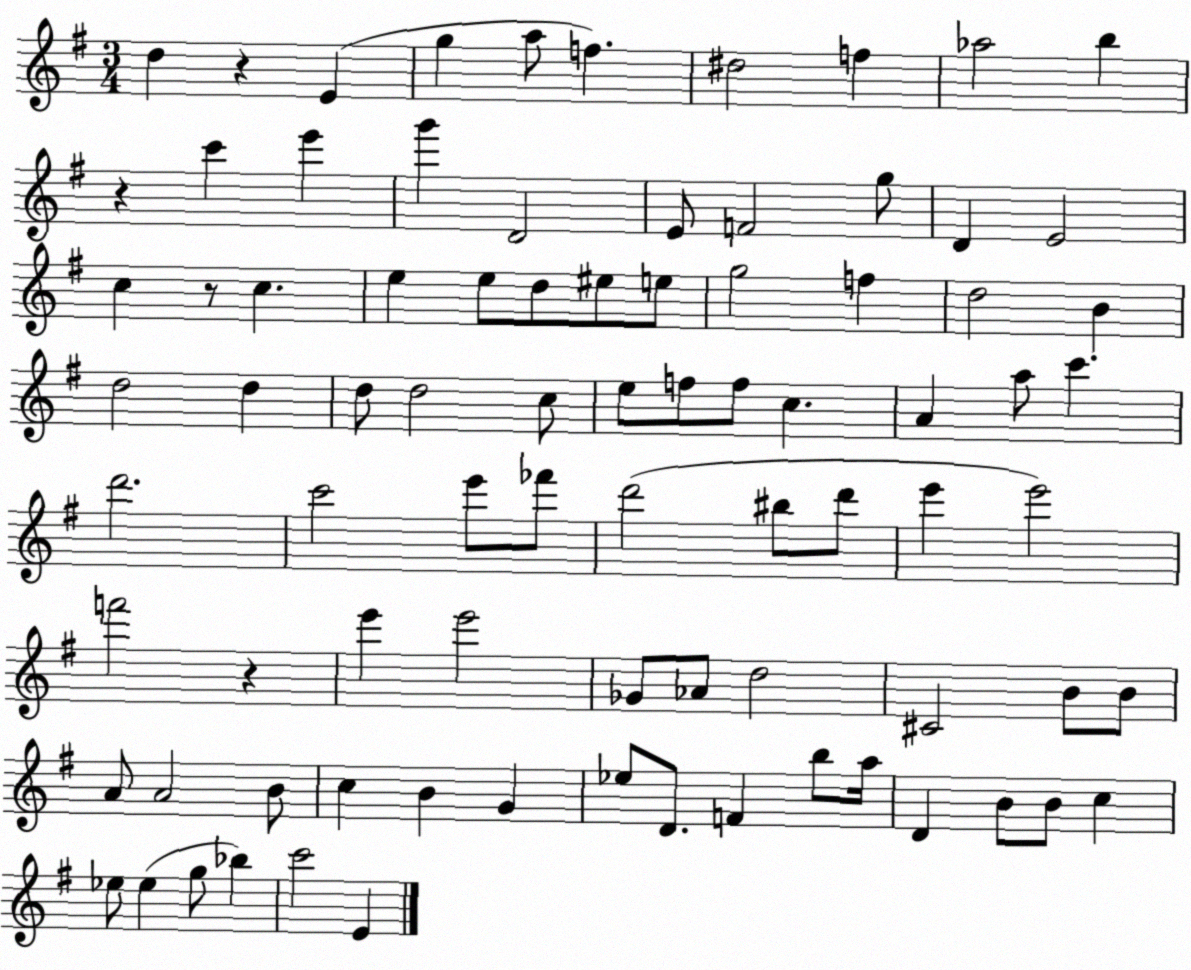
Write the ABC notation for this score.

X:1
T:
M:3/4
L:1/8
K:G
d2 z2 (E2 | g2 a =f3) | ^d4 =f2 | _a4 b2 |
z2 c'2 e'2 | g'2 D4 | E =F4 g | D2 E4 |
c2 z c3 | e2 e d ^e =e | g4 =f2 | d4 B2 |
d4 d2 | d d4 c | e =f =f c3 | A2 a c'3 |
d'6 | c'4 e' _f' | (d'4 ^b d' | e'2 e'4) |
=f'4 z2 | e'2 e'4 | _G _A d4 | ^C4 B B |
A A4 B | c2 B2 G2 | _e D3/2 =F2 b a/2 | D2 B B c2 |
_e (_e2 g _b2) | c'4 E2 |]